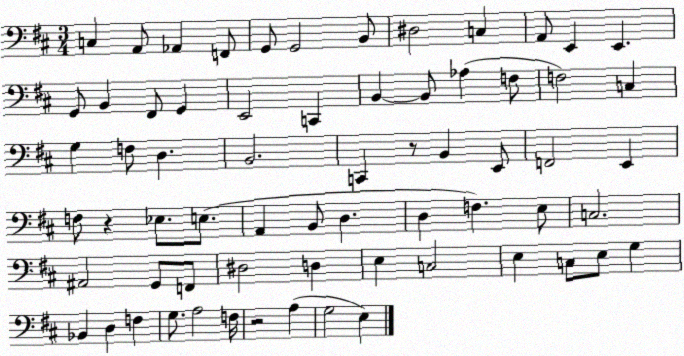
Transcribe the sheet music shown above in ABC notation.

X:1
T:
M:3/4
L:1/8
K:D clef=bass
=C,2 A,, _A,,2 =F,, | G,, G,,4 B,, | ^D,4 =C,2 | A,, E,,2 E,,3 |
G,, B,,2 F,, G,,2 | E,,4 =C,,2 | B,,2- B,, (_A,2 =F, | =F,4) =C,2 |
G,2 =F, D,3 | B,,6 | =C,,2 z B,,2 E,, | =F,,4 E,,2 |
=F, z2 _E,3/2 (=E,3/2 | A,,2 B,, D,3 | D,2 =F,3) E, | =C,6 |
^A,,4 G,, =F,, | ^D,4 =D,2 | E,2 =C,4 | E,2 =C, E, G,2 |
_B,,2 D,2 =F,2 | G,3/2 A,4 =F,/2 | z4 (A,2 | G,4 E,2) |]